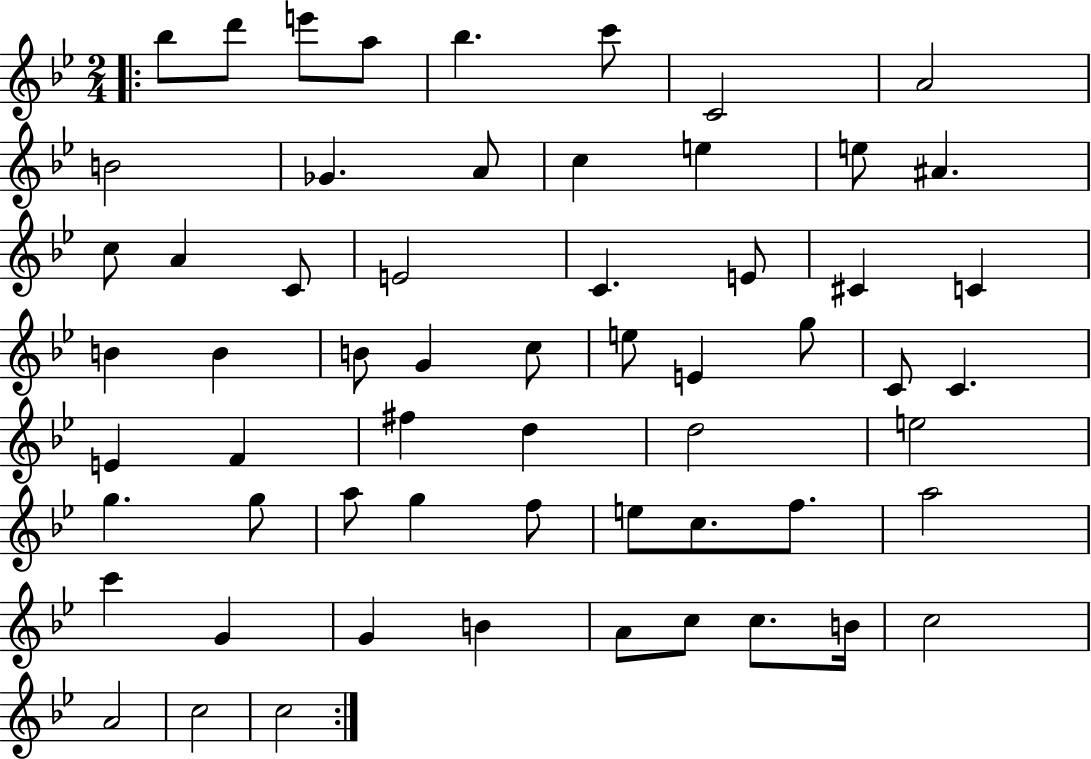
{
  \clef treble
  \numericTimeSignature
  \time 2/4
  \key bes \major
  \repeat volta 2 { \bar ".|:" bes''8 d'''8 e'''8 a''8 | bes''4. c'''8 | c'2 | a'2 | \break b'2 | ges'4. a'8 | c''4 e''4 | e''8 ais'4. | \break c''8 a'4 c'8 | e'2 | c'4. e'8 | cis'4 c'4 | \break b'4 b'4 | b'8 g'4 c''8 | e''8 e'4 g''8 | c'8 c'4. | \break e'4 f'4 | fis''4 d''4 | d''2 | e''2 | \break g''4. g''8 | a''8 g''4 f''8 | e''8 c''8. f''8. | a''2 | \break c'''4 g'4 | g'4 b'4 | a'8 c''8 c''8. b'16 | c''2 | \break a'2 | c''2 | c''2 | }
}